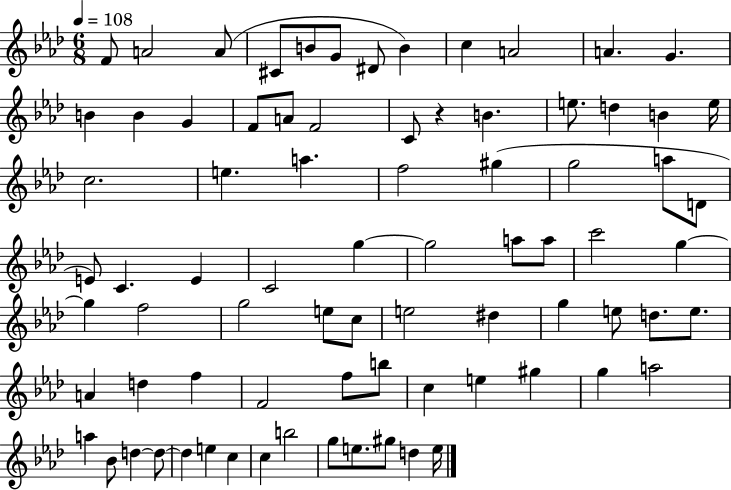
X:1
T:
M:6/8
L:1/8
Q:1/4=108
K:Ab
F =A4 (=A | ^C =B G ^D =B2) | c2 =A4 | =A3 G3 |
=B2 =B2 G2 | F =A F4 | C z2 =B3 | =e3/2 =d2 =B2 =e/2 |
c6 | =e3 =a3 | f4 (^g2 | g4 =a =D |
=E) C3 =E2 | C4 g2- | g4 =a =a | c'4 g2- |
g2 f4 | g4 =e c | =e4 ^d2 | g2 =e =d3/2 =e3/2 |
=A2 =d2 f2 | F4 f =b | c2 =e2 ^g2 | g2 =a4 |
=a2 B =d2- =d- | =d2 =e2 c2 | c2 =b4 | g =e3/2 ^g =d2 =e/2 |]